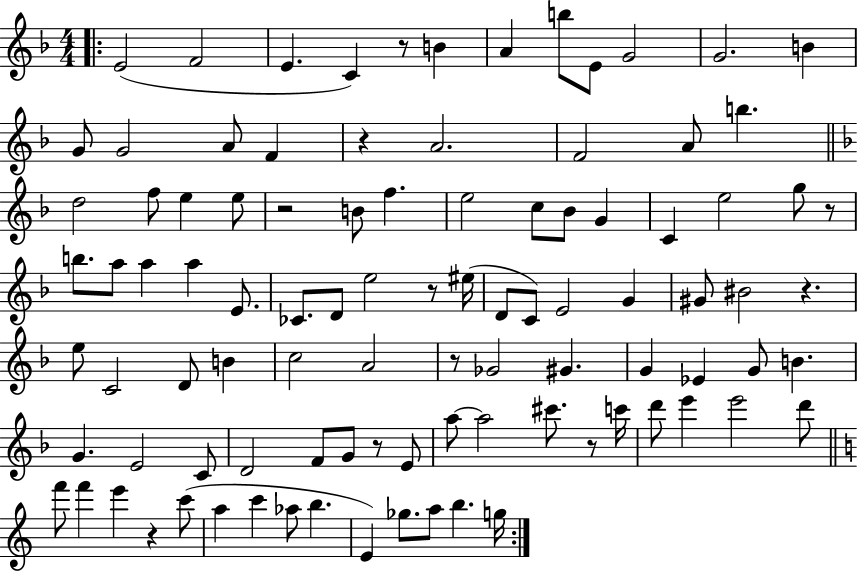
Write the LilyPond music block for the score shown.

{
  \clef treble
  \numericTimeSignature
  \time 4/4
  \key f \major
  \repeat volta 2 { \bar ".|:" e'2( f'2 | e'4. c'4) r8 b'4 | a'4 b''8 e'8 g'2 | g'2. b'4 | \break g'8 g'2 a'8 f'4 | r4 a'2. | f'2 a'8 b''4. | \bar "||" \break \key f \major d''2 f''8 e''4 e''8 | r2 b'8 f''4. | e''2 c''8 bes'8 g'4 | c'4 e''2 g''8 r8 | \break b''8. a''8 a''4 a''4 e'8. | ces'8. d'8 e''2 r8 eis''16( | d'8 c'8) e'2 g'4 | gis'8 bis'2 r4. | \break e''8 c'2 d'8 b'4 | c''2 a'2 | r8 ges'2 gis'4. | g'4 ees'4 g'8 b'4. | \break g'4. e'2 c'8 | d'2 f'8 g'8 r8 e'8 | a''8~ a''2 cis'''8. r8 c'''16 | d'''8 e'''4 e'''2 d'''8 | \break \bar "||" \break \key a \minor f'''8 f'''4 e'''4 r4 c'''8( | a''4 c'''4 aes''8 b''4. | e'4) ges''8. a''8 b''4. g''16 | }
}